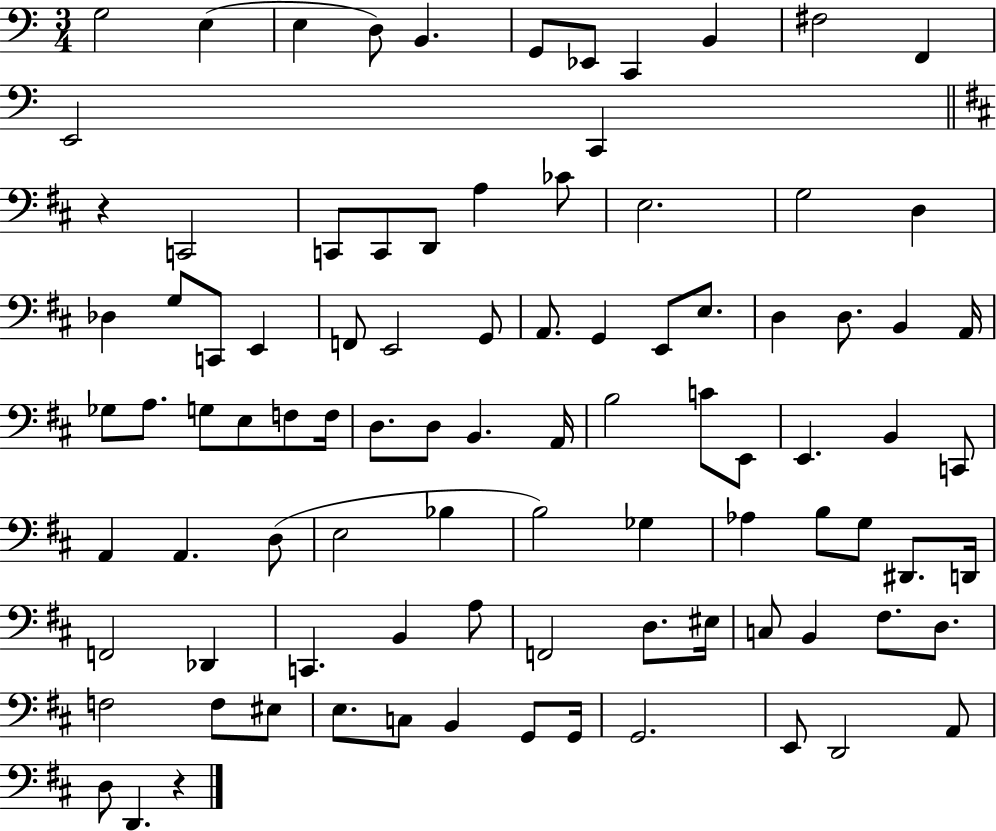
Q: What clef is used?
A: bass